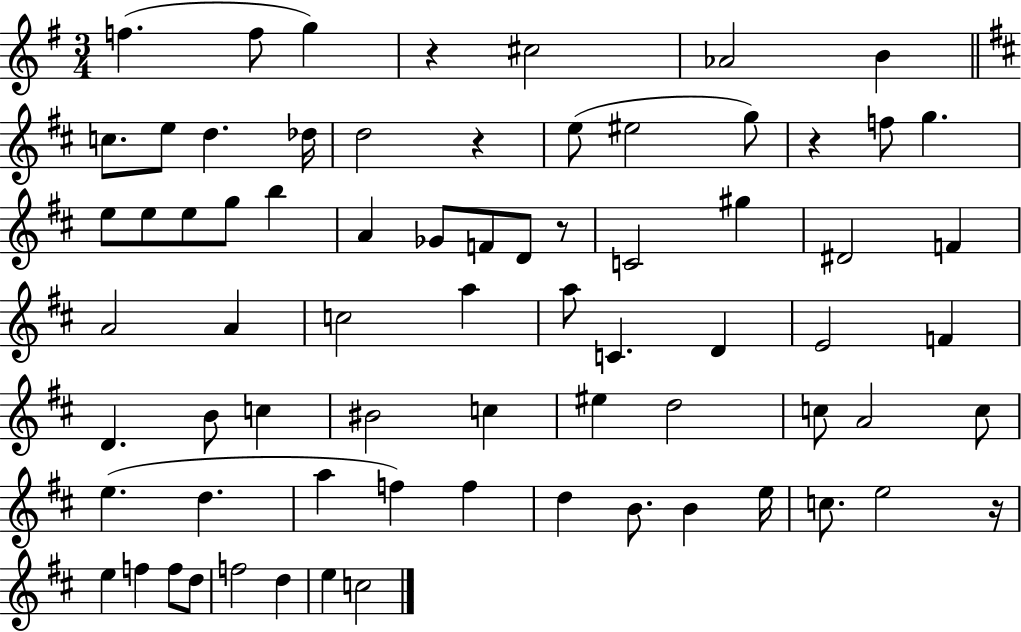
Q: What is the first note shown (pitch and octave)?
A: F5